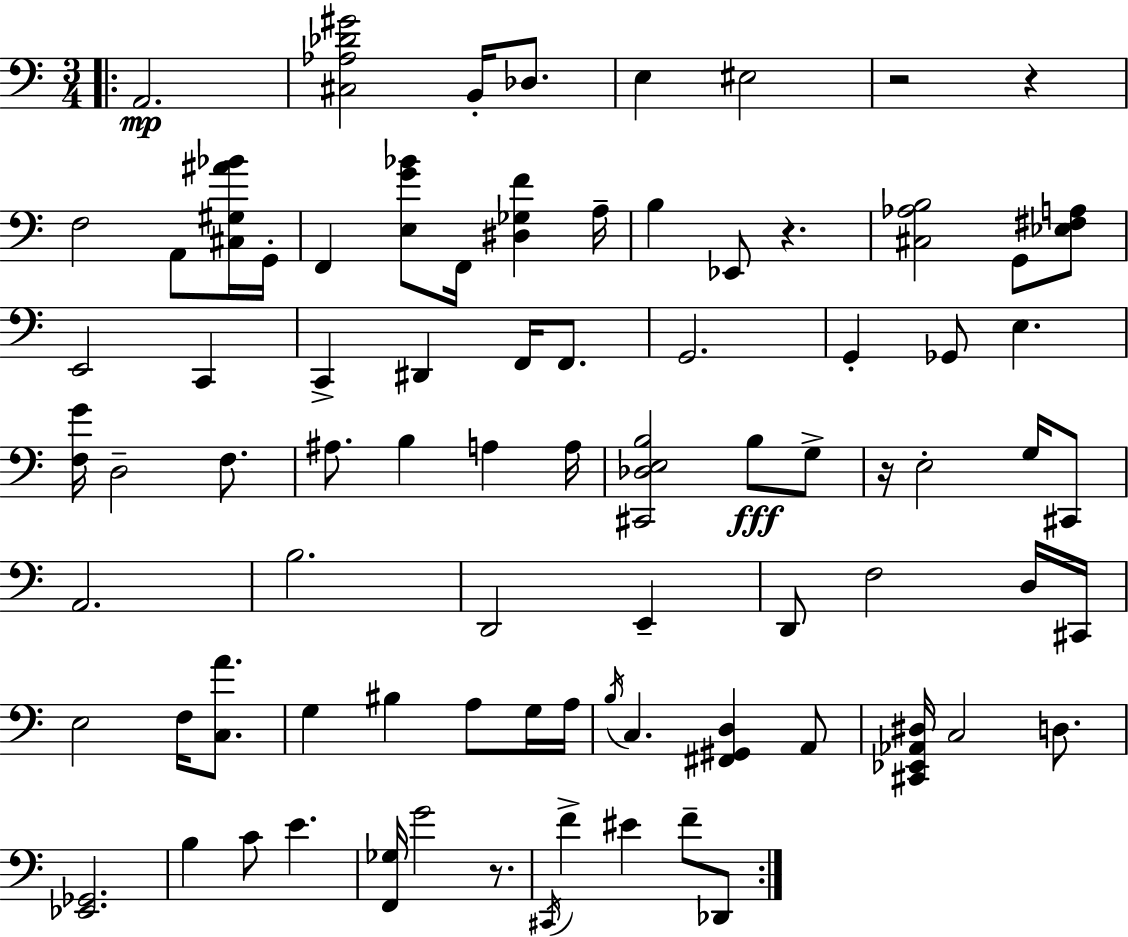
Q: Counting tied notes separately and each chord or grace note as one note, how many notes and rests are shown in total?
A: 82